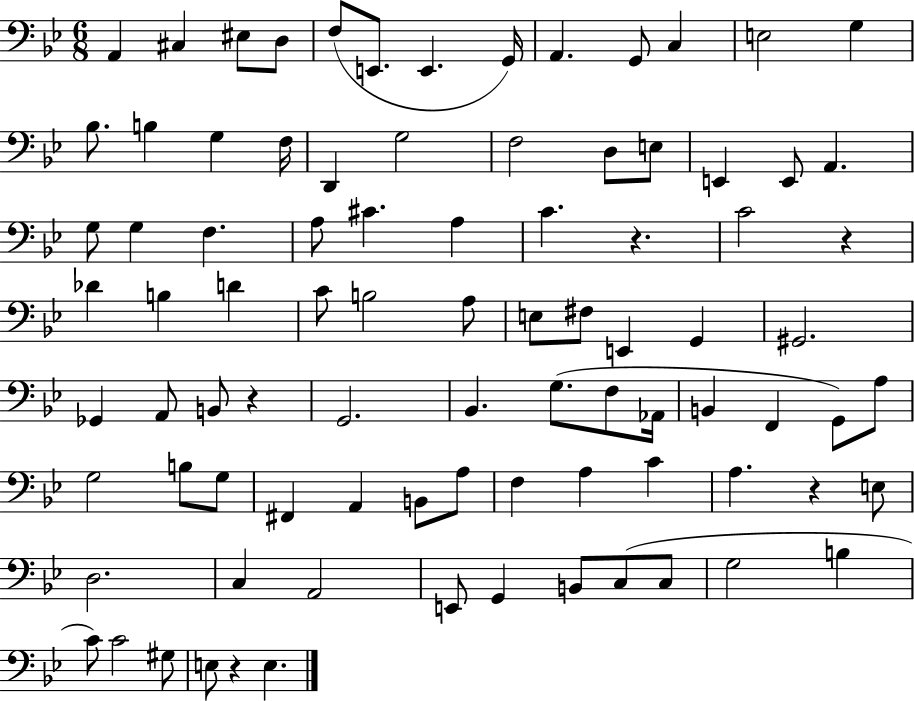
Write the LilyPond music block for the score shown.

{
  \clef bass
  \numericTimeSignature
  \time 6/8
  \key bes \major
  a,4 cis4 eis8 d8 | f8( e,8. e,4. g,16) | a,4. g,8 c4 | e2 g4 | \break bes8. b4 g4 f16 | d,4 g2 | f2 d8 e8 | e,4 e,8 a,4. | \break g8 g4 f4. | a8 cis'4. a4 | c'4. r4. | c'2 r4 | \break des'4 b4 d'4 | c'8 b2 a8 | e8 fis8 e,4 g,4 | gis,2. | \break ges,4 a,8 b,8 r4 | g,2. | bes,4. g8.( f8 aes,16 | b,4 f,4 g,8) a8 | \break g2 b8 g8 | fis,4 a,4 b,8 a8 | f4 a4 c'4 | a4. r4 e8 | \break d2. | c4 a,2 | e,8 g,4 b,8 c8( c8 | g2 b4 | \break c'8) c'2 gis8 | e8 r4 e4. | \bar "|."
}